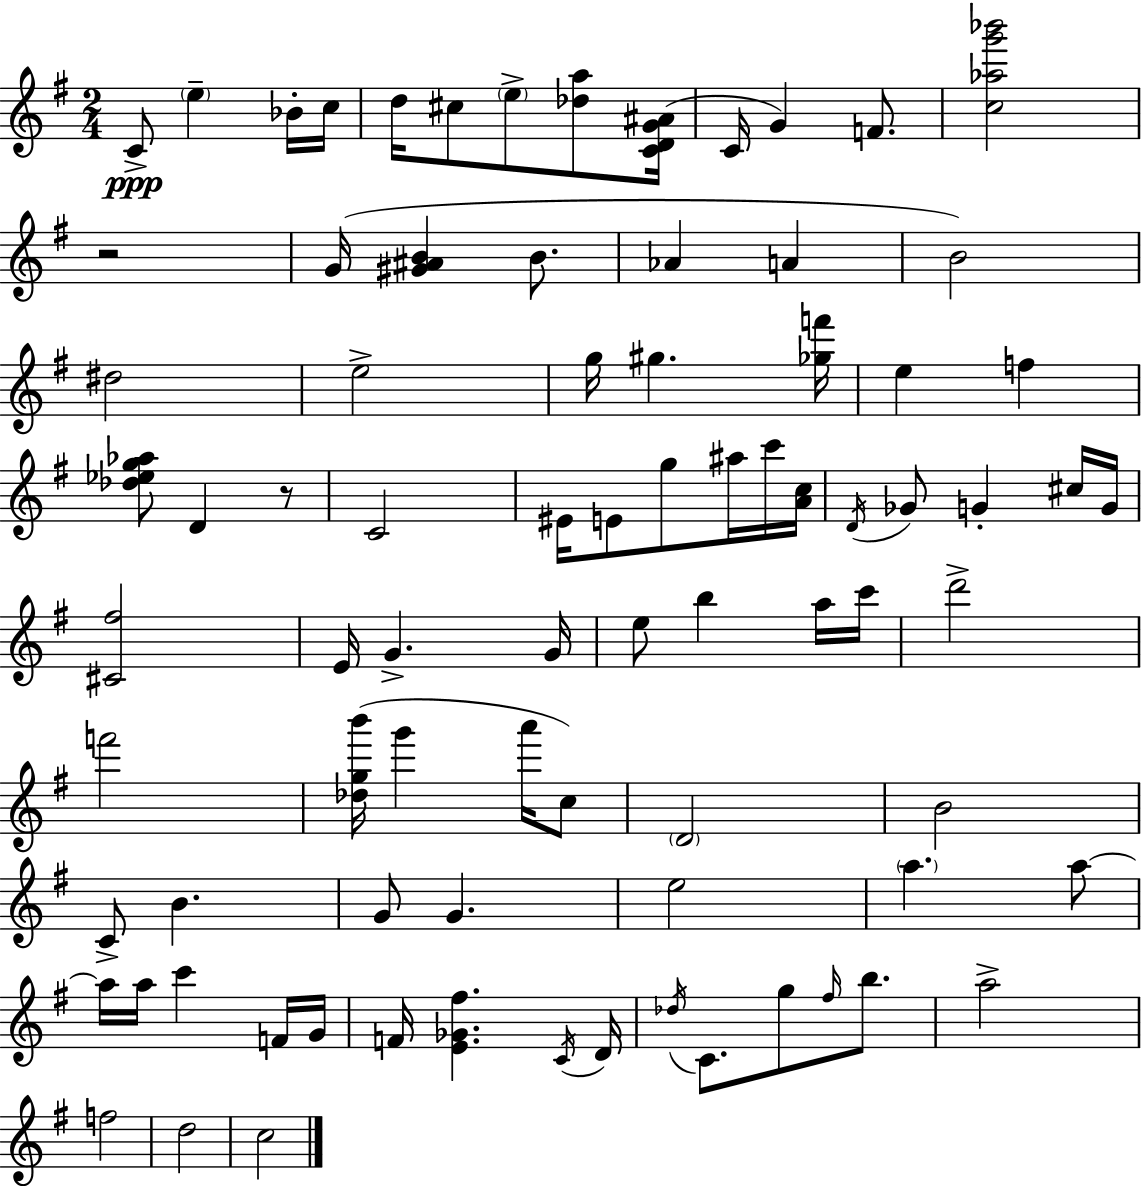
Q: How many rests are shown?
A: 2